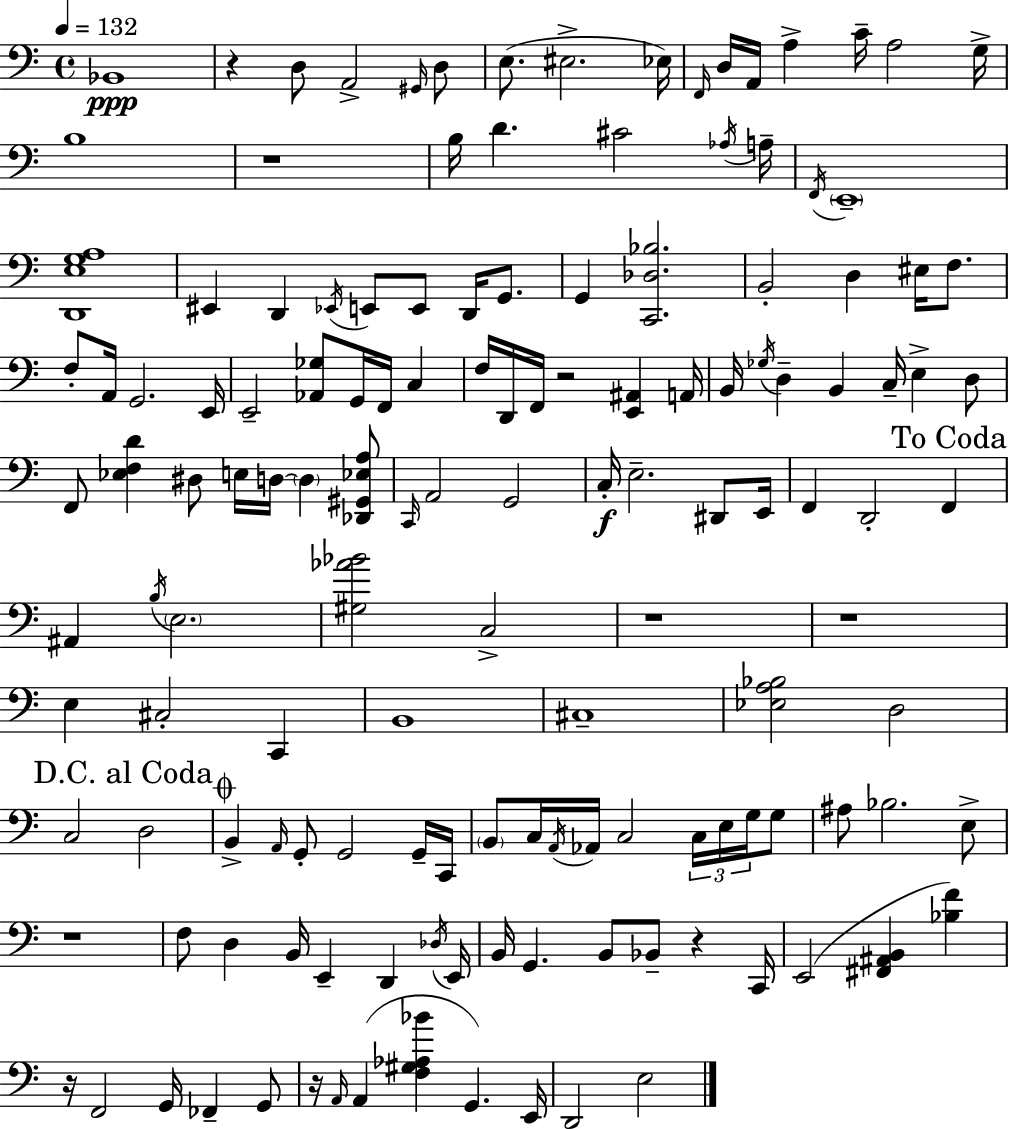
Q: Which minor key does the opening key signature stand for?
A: A minor